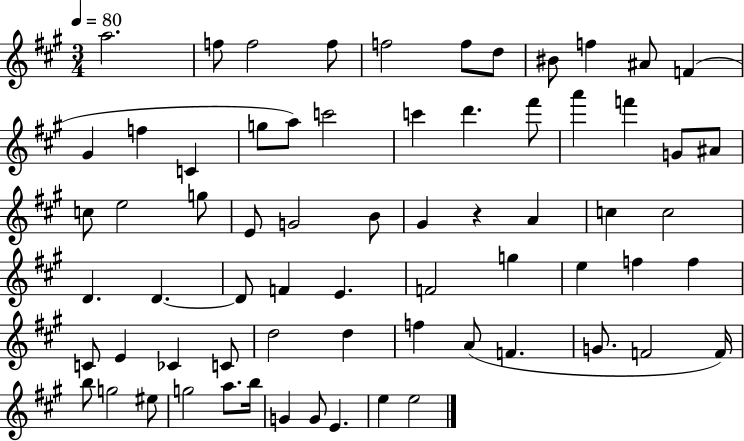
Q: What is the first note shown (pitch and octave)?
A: A5